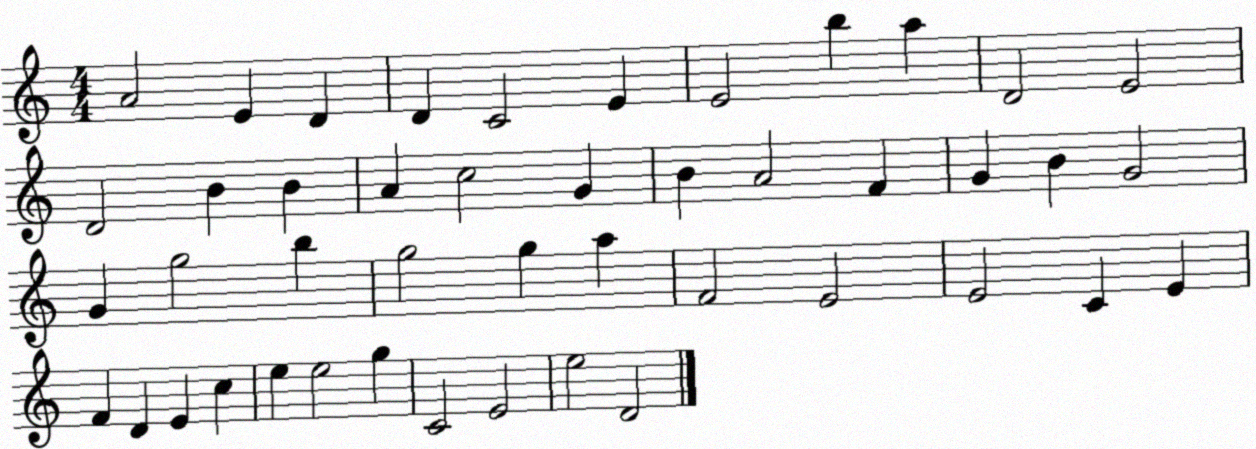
X:1
T:
M:4/4
L:1/8
K:C
A4 E2 D2 | D2 C4 E2 | E4 b2 a2 | D4 E4 |
D4 B2 B2 | A2 c4 G2 | B2 A4 F2 | G2 B2 G4 |
G2 g4 b2 | g4 g2 a2 | F4 E4 | E4 C2 E2 |
F2 D2 E2 c2 | e2 e4 g2 | C4 E4 | e4 D4 |]